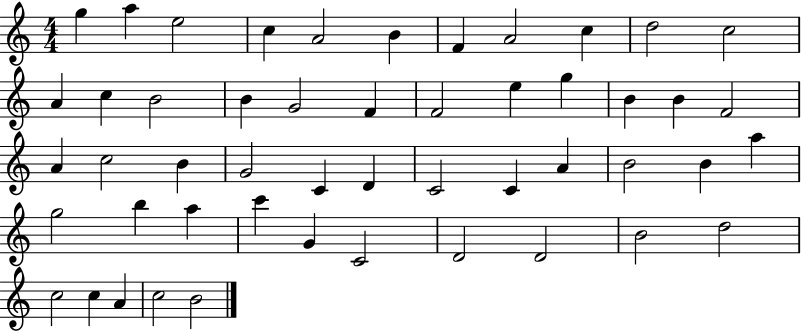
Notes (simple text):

G5/q A5/q E5/h C5/q A4/h B4/q F4/q A4/h C5/q D5/h C5/h A4/q C5/q B4/h B4/q G4/h F4/q F4/h E5/q G5/q B4/q B4/q F4/h A4/q C5/h B4/q G4/h C4/q D4/q C4/h C4/q A4/q B4/h B4/q A5/q G5/h B5/q A5/q C6/q G4/q C4/h D4/h D4/h B4/h D5/h C5/h C5/q A4/q C5/h B4/h